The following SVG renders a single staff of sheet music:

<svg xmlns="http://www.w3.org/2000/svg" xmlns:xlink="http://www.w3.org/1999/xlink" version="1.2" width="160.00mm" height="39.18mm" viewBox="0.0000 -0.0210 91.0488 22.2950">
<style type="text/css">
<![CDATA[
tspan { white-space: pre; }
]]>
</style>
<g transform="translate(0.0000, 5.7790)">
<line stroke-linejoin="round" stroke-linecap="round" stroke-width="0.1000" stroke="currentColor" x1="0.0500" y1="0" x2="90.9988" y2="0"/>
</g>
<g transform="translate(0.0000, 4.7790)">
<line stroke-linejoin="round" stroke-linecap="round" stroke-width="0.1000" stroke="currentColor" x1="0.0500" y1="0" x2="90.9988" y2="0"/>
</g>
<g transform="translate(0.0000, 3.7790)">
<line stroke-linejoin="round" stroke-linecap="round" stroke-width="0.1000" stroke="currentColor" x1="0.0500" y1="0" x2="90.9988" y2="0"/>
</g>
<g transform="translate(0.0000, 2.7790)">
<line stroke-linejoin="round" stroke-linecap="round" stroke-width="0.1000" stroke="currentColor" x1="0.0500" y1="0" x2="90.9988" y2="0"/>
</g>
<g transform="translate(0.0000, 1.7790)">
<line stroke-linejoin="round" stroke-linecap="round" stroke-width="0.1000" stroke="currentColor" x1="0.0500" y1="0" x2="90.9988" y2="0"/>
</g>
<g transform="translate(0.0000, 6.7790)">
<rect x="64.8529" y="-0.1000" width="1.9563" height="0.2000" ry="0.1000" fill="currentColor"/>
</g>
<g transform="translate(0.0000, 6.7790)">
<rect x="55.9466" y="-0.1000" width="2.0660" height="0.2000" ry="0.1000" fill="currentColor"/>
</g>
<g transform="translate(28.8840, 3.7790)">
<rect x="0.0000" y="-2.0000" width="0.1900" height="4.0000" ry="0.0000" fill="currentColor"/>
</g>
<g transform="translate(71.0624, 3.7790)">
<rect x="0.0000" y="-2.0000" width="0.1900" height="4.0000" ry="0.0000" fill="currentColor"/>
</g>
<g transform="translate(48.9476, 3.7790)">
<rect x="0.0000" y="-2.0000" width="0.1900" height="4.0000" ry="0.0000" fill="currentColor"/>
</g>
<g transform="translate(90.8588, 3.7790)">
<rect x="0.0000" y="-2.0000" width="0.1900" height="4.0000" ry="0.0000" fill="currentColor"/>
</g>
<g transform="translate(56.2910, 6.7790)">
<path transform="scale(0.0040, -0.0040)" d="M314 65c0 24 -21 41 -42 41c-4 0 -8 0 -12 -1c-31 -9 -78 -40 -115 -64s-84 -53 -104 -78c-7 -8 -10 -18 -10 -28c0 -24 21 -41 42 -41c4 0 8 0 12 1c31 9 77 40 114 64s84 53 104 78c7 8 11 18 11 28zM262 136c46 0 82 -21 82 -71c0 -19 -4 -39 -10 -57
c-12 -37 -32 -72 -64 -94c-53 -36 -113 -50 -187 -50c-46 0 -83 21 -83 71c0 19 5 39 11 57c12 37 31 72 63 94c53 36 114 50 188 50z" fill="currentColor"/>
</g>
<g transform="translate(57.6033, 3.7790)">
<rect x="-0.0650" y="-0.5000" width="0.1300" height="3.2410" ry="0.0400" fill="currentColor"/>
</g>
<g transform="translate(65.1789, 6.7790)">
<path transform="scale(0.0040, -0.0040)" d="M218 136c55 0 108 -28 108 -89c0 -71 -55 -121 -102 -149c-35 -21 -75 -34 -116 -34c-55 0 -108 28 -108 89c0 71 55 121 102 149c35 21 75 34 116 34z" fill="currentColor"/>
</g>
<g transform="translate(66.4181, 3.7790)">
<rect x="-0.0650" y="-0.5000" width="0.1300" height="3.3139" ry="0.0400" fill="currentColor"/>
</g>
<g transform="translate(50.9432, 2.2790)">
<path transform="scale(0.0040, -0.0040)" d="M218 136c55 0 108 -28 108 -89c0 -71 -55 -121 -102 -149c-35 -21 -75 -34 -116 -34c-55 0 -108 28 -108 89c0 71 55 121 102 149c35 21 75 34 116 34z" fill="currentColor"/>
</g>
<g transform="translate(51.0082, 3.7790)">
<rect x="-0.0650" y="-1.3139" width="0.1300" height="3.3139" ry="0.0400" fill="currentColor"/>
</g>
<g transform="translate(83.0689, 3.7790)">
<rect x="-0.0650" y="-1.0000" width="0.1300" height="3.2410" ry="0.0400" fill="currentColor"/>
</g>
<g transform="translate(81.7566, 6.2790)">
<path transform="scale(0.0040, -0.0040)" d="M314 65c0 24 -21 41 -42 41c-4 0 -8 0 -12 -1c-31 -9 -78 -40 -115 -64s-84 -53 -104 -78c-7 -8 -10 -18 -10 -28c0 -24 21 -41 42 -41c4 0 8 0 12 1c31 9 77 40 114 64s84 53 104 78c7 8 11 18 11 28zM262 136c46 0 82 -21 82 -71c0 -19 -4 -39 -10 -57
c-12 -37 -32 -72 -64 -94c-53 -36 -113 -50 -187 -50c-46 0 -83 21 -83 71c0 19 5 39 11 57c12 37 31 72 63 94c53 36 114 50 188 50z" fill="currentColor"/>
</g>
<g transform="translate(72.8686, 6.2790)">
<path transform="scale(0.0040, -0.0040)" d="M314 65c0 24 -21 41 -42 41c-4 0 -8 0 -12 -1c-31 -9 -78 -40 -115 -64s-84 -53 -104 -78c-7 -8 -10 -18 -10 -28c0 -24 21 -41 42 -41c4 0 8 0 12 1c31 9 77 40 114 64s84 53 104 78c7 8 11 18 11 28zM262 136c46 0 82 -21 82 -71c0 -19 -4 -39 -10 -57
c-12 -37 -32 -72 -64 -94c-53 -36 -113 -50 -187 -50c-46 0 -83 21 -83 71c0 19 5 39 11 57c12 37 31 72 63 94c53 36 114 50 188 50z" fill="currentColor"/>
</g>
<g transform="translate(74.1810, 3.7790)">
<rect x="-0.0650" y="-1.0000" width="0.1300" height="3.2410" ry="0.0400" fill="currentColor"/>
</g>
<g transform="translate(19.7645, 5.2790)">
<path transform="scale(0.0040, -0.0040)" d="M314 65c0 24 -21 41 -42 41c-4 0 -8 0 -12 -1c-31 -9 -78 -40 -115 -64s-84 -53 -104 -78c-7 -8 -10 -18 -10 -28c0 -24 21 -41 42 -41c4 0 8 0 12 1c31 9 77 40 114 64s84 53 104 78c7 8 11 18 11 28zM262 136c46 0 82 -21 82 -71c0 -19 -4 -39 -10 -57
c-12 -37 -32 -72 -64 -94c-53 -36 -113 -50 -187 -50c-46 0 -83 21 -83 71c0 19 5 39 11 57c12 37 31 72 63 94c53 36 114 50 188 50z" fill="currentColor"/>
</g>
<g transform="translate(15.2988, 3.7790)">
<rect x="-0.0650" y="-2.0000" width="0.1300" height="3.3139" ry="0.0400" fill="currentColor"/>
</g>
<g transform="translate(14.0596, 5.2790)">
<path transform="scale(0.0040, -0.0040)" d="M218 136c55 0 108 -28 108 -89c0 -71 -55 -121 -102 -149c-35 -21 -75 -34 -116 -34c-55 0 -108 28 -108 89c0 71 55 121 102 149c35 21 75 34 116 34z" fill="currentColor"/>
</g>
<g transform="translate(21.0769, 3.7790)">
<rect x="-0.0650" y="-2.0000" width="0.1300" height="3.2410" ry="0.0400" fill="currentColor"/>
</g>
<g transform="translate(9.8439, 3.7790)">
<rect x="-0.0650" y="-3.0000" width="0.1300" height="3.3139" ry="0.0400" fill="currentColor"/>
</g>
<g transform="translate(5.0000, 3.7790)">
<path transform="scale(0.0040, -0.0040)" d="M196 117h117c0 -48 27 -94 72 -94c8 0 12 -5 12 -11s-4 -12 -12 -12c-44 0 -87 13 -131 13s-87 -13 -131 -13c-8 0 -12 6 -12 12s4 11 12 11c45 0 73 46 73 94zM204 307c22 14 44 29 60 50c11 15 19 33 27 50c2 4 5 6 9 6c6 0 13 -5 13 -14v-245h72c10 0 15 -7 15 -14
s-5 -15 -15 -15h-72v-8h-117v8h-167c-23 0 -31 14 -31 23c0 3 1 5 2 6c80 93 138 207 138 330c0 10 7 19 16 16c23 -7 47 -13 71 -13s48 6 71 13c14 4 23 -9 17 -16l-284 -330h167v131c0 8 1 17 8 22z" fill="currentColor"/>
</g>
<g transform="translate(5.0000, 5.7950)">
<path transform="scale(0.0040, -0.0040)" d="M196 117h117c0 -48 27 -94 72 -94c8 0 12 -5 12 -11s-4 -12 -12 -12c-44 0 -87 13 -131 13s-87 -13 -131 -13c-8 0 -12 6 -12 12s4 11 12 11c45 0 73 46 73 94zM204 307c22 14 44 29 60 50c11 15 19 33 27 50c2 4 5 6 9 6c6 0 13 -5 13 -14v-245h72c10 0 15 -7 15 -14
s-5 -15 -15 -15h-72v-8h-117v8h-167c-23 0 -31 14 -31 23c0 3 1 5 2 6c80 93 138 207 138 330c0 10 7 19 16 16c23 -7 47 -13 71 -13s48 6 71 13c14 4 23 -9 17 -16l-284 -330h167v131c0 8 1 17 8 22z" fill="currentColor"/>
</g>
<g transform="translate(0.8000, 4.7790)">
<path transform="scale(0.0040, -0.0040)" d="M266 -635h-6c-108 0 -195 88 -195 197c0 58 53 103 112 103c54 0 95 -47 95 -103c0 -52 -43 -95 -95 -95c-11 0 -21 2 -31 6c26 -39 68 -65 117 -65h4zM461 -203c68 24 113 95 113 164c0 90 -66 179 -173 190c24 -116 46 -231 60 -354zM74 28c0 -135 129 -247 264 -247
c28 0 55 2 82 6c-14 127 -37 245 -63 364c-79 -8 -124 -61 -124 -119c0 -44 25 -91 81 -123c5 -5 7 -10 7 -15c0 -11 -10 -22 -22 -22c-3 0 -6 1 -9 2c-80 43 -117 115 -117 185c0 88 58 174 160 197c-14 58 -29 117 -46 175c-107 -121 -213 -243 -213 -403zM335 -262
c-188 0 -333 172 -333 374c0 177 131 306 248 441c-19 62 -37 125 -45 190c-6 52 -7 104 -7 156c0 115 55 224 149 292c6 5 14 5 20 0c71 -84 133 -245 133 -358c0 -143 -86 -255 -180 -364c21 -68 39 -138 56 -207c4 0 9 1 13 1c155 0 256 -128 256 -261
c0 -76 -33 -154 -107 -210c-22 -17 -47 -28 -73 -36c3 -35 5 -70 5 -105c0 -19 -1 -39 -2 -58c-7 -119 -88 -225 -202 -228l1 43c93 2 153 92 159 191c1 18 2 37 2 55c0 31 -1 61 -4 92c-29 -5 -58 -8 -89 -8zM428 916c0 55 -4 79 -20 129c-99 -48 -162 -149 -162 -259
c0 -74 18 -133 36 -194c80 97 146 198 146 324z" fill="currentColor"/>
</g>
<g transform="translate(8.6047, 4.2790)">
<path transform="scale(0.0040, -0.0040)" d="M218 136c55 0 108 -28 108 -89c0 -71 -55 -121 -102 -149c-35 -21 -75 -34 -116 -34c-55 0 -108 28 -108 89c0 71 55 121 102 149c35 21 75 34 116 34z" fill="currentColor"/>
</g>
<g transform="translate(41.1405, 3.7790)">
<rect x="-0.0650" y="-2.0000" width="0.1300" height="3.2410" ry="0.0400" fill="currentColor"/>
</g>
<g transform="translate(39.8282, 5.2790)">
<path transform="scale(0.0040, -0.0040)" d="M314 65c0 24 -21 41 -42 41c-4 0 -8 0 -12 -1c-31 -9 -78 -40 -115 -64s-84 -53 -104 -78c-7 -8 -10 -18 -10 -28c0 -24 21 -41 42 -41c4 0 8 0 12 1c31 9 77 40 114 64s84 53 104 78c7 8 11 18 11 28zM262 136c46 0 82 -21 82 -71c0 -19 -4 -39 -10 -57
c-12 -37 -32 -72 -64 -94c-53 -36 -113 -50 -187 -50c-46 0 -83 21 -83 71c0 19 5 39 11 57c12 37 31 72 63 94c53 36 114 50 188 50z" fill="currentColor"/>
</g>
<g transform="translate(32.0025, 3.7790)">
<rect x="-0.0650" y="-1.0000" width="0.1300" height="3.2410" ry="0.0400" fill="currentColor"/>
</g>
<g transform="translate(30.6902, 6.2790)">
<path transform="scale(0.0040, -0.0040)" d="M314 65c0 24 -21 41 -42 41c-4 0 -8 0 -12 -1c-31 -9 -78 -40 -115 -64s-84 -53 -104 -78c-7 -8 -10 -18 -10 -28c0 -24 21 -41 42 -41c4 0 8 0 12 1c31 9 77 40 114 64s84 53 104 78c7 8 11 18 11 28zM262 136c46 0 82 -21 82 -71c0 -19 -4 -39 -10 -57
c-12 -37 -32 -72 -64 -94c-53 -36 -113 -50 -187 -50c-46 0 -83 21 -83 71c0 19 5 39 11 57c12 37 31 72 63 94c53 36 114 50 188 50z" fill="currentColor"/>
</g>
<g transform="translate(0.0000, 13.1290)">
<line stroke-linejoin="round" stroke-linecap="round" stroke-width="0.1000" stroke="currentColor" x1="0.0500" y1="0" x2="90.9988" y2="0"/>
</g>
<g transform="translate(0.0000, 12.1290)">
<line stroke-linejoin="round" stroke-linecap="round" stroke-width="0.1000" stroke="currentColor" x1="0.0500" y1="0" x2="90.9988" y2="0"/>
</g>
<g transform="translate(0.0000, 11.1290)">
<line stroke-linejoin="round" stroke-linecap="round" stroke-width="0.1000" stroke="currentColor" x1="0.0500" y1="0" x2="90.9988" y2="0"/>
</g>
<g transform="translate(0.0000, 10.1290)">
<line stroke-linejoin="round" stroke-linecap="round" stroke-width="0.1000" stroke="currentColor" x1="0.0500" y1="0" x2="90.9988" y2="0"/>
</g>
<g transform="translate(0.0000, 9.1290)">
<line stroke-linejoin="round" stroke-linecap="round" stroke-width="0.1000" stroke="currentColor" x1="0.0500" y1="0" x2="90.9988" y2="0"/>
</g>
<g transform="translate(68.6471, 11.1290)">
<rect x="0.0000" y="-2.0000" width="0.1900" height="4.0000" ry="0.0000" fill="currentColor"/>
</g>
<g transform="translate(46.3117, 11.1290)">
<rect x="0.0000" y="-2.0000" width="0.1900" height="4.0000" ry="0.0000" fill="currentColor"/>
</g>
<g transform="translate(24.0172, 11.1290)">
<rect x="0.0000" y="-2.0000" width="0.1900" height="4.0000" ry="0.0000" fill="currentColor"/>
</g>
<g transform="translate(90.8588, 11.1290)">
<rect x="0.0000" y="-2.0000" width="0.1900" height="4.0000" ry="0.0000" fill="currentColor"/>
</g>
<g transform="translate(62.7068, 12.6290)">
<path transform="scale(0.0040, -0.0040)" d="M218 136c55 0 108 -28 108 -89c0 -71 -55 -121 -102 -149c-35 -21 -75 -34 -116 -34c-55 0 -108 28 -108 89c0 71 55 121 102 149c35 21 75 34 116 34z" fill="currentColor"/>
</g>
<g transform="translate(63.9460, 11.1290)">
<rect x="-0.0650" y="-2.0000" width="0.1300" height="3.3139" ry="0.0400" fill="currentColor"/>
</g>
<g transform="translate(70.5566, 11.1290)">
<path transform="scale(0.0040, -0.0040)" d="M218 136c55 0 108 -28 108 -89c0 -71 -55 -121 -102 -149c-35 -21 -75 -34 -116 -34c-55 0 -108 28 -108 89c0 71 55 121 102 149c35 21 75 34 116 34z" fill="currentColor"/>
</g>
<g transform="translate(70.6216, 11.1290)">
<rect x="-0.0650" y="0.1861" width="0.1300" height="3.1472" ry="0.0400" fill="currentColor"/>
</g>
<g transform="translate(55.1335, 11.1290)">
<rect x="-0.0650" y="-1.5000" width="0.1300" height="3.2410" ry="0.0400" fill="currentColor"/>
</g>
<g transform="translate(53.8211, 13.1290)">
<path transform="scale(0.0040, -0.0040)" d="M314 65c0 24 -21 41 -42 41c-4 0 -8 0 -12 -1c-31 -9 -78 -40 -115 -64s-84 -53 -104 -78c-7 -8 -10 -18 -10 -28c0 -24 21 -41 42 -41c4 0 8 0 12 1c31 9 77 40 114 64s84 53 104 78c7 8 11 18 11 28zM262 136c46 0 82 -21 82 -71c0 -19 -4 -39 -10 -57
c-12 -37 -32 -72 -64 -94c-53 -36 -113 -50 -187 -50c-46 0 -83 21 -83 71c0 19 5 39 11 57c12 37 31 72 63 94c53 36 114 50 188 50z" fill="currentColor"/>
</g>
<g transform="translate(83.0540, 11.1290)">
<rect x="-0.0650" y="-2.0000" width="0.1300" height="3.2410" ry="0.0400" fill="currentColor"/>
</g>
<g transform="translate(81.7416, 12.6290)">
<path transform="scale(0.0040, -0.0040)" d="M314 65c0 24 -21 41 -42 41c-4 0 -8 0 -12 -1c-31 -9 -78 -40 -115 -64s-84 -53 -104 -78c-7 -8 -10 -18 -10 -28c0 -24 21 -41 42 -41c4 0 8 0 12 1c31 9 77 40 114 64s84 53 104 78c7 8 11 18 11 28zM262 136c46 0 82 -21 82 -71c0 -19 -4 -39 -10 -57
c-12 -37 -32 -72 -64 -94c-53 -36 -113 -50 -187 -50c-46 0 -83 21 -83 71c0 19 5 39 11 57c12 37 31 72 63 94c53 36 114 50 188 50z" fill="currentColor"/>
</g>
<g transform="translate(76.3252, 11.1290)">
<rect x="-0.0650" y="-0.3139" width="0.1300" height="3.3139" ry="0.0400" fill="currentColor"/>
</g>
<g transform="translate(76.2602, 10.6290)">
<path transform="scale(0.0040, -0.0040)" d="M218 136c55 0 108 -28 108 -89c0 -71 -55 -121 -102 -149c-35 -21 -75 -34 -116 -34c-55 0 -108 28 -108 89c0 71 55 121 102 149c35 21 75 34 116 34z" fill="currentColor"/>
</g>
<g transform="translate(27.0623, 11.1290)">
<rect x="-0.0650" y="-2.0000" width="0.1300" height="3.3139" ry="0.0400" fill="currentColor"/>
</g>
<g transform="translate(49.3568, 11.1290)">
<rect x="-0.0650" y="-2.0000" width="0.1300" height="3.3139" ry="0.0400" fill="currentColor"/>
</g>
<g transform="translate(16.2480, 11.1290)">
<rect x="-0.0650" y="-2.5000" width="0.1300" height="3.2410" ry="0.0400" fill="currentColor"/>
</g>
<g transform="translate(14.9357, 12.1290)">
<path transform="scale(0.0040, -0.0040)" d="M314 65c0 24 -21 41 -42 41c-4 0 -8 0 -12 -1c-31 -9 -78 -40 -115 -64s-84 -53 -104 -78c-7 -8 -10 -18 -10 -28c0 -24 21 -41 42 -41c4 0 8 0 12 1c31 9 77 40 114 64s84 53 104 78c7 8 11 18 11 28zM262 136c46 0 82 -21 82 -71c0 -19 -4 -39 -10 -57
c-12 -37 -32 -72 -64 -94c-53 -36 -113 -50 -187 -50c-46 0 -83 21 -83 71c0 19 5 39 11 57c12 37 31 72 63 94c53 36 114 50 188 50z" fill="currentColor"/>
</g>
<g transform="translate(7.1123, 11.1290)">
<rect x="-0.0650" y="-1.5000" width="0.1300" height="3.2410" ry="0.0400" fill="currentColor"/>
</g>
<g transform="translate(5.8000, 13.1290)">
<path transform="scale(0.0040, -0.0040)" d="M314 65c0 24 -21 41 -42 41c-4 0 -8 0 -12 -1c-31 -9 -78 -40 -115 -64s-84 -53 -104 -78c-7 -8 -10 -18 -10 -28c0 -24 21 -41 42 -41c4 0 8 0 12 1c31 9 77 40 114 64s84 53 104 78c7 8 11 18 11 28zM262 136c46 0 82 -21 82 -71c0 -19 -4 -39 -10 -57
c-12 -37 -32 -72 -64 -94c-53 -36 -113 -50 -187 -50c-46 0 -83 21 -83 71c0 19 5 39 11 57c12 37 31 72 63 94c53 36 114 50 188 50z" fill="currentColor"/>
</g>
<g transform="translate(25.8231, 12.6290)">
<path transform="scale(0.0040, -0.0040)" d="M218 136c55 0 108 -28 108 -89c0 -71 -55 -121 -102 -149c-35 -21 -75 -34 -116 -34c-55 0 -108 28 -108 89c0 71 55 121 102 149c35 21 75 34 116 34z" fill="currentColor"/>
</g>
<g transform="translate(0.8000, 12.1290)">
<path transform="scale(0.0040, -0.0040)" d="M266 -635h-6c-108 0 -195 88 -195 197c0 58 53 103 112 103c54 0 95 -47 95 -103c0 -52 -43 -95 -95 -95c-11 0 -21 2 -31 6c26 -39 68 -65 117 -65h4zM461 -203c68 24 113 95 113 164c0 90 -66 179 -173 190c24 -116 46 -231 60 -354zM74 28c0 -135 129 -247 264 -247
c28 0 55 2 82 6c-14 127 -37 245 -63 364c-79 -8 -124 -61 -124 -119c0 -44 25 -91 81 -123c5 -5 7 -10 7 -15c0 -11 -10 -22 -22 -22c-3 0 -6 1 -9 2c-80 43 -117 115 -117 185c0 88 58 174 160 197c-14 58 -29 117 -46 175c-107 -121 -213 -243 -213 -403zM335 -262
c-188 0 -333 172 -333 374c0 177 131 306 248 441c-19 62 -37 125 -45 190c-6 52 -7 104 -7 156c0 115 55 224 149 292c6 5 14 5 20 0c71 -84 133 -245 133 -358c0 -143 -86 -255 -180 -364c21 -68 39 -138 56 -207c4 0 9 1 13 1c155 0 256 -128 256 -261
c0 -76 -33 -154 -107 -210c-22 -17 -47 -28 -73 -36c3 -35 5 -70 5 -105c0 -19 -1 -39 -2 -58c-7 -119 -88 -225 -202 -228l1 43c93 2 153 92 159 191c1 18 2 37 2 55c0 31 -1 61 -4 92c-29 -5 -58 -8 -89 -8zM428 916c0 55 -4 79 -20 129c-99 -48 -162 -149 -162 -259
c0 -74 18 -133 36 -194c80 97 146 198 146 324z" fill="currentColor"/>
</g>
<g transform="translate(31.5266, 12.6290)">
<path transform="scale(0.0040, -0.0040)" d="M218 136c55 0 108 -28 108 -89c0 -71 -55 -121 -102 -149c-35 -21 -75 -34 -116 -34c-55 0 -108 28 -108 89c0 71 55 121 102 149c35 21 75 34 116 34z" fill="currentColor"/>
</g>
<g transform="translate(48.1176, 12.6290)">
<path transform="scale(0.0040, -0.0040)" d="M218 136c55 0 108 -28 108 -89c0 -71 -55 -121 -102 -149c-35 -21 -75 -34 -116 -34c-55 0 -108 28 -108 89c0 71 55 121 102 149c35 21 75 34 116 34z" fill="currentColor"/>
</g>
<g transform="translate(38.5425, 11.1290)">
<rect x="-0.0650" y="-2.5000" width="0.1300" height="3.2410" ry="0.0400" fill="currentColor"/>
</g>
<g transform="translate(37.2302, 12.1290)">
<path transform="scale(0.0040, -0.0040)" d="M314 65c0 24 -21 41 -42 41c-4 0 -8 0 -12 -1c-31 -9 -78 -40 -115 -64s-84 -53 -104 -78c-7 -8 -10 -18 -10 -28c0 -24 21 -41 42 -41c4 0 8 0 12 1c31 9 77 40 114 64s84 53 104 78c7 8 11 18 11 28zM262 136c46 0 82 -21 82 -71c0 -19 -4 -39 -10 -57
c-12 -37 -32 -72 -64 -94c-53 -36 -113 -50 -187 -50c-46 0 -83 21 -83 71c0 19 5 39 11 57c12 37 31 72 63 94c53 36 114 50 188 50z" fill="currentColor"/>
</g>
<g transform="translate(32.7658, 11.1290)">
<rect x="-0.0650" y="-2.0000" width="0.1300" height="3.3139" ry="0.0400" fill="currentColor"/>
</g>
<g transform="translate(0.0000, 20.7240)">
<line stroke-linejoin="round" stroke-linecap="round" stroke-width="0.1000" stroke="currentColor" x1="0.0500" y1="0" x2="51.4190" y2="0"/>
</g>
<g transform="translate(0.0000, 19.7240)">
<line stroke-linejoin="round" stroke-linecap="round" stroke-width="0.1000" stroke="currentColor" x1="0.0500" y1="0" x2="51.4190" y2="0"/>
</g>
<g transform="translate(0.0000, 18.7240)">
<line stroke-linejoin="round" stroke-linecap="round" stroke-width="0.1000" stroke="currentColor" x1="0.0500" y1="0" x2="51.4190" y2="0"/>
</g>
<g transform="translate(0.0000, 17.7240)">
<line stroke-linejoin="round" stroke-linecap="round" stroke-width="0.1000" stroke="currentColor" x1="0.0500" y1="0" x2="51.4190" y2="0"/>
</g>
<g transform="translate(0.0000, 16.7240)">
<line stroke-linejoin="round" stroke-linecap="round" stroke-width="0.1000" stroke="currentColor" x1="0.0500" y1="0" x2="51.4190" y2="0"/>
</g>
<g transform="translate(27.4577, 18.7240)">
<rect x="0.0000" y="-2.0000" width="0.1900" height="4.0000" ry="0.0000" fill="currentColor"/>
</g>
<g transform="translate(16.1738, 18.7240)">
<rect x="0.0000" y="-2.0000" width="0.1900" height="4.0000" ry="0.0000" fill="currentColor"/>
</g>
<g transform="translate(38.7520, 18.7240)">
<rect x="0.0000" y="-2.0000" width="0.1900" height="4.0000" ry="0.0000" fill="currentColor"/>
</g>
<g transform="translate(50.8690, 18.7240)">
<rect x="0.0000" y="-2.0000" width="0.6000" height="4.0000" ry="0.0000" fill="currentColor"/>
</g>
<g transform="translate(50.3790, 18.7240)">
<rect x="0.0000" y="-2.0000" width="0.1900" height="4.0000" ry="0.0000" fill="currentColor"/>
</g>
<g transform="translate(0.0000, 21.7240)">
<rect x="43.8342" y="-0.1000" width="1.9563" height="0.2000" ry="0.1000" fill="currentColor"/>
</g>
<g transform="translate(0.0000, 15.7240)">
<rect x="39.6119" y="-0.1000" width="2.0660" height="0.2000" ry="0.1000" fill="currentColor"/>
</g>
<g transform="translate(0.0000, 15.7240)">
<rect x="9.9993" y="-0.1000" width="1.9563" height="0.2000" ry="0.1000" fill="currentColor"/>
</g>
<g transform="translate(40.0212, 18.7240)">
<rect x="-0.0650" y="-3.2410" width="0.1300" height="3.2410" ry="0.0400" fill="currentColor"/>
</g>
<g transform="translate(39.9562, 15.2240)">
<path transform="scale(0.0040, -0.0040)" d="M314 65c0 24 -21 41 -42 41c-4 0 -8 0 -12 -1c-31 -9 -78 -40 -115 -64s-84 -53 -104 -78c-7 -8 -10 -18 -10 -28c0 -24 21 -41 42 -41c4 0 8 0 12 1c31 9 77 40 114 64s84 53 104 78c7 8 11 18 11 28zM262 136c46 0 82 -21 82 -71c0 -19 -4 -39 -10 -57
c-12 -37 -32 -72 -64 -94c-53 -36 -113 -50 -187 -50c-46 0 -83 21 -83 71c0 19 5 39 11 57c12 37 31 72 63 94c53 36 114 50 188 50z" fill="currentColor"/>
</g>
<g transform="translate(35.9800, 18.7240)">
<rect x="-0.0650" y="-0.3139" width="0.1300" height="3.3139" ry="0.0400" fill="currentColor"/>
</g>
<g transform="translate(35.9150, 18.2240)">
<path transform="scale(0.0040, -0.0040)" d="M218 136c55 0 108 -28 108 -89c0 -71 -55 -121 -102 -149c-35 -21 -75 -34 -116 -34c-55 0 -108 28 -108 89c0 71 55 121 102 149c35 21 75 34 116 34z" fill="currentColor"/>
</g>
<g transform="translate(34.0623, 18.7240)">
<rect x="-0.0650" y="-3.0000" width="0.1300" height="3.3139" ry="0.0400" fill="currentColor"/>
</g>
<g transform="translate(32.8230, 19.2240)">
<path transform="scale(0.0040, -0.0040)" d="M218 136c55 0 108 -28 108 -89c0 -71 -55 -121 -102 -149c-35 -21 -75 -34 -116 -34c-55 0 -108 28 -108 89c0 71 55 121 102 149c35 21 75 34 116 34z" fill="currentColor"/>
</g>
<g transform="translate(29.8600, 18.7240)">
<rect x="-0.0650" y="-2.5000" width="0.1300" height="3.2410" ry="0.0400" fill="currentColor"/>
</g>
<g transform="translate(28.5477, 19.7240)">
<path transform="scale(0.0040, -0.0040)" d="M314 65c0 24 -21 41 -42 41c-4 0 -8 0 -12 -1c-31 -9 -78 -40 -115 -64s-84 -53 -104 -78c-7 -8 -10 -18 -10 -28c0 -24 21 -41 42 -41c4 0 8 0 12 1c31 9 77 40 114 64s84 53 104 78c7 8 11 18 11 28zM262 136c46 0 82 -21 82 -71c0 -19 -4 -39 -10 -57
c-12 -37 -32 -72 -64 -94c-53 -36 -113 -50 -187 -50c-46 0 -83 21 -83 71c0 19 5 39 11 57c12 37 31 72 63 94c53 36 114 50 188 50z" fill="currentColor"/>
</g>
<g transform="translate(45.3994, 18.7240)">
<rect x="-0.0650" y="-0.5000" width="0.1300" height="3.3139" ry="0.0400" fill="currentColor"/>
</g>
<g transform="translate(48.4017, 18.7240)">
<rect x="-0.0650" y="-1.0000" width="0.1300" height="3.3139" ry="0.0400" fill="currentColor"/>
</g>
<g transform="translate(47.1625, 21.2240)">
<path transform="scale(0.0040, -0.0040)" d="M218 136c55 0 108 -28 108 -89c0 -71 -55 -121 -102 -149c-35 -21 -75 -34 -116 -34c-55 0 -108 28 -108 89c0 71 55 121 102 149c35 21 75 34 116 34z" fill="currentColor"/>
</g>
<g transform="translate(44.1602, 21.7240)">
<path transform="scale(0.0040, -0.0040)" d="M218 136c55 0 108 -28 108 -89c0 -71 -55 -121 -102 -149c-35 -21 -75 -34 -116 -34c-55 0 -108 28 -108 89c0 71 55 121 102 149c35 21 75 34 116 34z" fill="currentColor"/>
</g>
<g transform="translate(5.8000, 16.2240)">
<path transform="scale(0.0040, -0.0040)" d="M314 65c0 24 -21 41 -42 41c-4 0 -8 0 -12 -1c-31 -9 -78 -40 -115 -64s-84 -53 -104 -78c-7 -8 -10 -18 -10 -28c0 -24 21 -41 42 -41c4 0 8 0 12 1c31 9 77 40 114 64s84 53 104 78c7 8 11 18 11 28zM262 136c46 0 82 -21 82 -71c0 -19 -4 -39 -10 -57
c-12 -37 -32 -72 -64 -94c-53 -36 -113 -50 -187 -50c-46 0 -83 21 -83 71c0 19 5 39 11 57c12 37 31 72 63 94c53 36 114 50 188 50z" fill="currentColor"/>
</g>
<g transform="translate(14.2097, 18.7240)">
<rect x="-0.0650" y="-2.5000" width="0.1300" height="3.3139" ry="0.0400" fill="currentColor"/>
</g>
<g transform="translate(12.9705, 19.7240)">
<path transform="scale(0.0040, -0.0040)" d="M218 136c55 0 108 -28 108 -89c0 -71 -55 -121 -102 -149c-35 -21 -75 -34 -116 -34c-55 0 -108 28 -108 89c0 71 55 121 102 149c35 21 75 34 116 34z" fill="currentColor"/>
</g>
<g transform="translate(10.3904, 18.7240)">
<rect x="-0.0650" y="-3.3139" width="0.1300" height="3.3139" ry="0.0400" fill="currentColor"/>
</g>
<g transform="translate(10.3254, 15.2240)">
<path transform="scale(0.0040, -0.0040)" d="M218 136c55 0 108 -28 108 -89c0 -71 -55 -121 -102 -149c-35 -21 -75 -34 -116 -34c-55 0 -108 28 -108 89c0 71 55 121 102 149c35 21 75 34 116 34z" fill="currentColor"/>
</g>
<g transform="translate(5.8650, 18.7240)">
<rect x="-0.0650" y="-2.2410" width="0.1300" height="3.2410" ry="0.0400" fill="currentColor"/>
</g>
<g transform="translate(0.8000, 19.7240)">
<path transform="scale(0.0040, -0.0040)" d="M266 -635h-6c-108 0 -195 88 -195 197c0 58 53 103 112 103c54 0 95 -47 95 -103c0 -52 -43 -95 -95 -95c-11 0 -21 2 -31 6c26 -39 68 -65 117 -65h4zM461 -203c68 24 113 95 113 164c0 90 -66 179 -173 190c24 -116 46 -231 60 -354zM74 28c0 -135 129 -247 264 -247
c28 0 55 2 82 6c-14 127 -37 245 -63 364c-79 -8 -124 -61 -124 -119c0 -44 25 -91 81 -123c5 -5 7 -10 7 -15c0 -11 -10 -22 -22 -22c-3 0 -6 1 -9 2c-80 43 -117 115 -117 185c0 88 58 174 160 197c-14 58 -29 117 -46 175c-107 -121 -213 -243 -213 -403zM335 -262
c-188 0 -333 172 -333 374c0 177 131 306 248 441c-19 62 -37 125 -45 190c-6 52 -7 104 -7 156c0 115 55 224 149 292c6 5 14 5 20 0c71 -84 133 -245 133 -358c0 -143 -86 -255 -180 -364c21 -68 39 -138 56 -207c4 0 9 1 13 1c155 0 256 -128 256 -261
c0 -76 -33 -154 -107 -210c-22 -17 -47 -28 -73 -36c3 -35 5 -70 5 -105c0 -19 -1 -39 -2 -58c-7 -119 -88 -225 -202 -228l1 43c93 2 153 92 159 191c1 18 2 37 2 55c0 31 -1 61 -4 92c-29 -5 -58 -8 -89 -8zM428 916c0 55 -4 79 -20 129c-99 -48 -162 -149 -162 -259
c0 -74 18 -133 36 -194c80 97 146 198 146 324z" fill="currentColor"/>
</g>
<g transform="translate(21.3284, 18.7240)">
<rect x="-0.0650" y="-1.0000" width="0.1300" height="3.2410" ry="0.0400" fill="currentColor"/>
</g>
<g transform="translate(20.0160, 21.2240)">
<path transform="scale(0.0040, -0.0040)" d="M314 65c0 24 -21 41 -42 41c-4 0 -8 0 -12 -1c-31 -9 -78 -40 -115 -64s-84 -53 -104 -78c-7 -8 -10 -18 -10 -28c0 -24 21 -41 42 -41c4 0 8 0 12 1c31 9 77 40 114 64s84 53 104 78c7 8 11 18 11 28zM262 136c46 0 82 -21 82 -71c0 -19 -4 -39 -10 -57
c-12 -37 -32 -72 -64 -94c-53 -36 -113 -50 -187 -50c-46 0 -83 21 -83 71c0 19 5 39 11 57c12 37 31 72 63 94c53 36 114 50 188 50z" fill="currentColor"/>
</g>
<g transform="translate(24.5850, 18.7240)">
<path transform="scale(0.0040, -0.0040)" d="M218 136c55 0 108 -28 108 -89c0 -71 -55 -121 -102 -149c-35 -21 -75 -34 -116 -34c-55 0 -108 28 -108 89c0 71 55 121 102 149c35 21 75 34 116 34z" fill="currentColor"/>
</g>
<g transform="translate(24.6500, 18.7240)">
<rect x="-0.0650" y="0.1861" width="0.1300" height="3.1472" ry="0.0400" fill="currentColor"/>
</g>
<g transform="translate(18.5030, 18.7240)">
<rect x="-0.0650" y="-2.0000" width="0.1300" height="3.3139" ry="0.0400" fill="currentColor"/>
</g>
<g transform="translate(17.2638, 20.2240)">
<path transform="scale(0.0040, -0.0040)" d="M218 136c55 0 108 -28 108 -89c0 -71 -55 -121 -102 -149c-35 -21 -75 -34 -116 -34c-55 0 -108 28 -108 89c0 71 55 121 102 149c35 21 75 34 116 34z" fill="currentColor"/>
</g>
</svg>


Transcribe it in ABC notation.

X:1
T:
M:4/4
L:1/8
K:C
A2 F2 F4 | D4 F4 | e2 C4 C2 | D4 D4 |
E4 G4 | F2 F2 G4 | F2 E4 F2 | B2 c2 F4 |
g4 b2 G2 | F2 D4 B2 | G4 A2 c2 | b4 C2 D2 |]